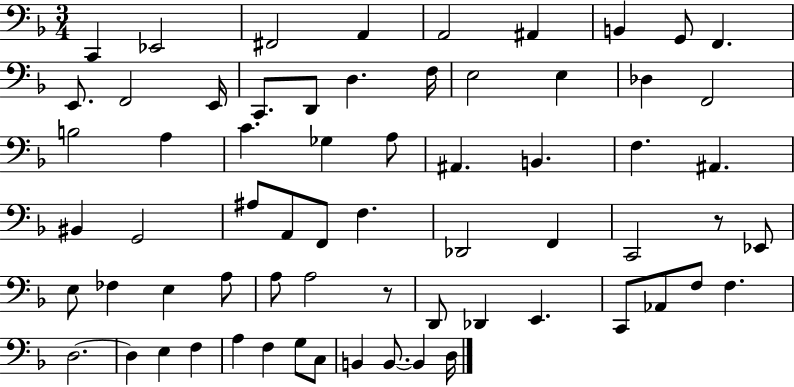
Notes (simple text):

C2/q Eb2/h F#2/h A2/q A2/h A#2/q B2/q G2/e F2/q. E2/e. F2/h E2/s C2/e. D2/e D3/q. F3/s E3/h E3/q Db3/q F2/h B3/h A3/q C4/q. Gb3/q A3/e A#2/q. B2/q. F3/q. A#2/q. B#2/q G2/h A#3/e A2/e F2/e F3/q. Db2/h F2/q C2/h R/e Eb2/e E3/e Fb3/q E3/q A3/e A3/e A3/h R/e D2/e Db2/q E2/q. C2/e Ab2/e F3/e F3/q. D3/h. D3/q E3/q F3/q A3/q F3/q G3/e C3/e B2/q B2/e. B2/q D3/s